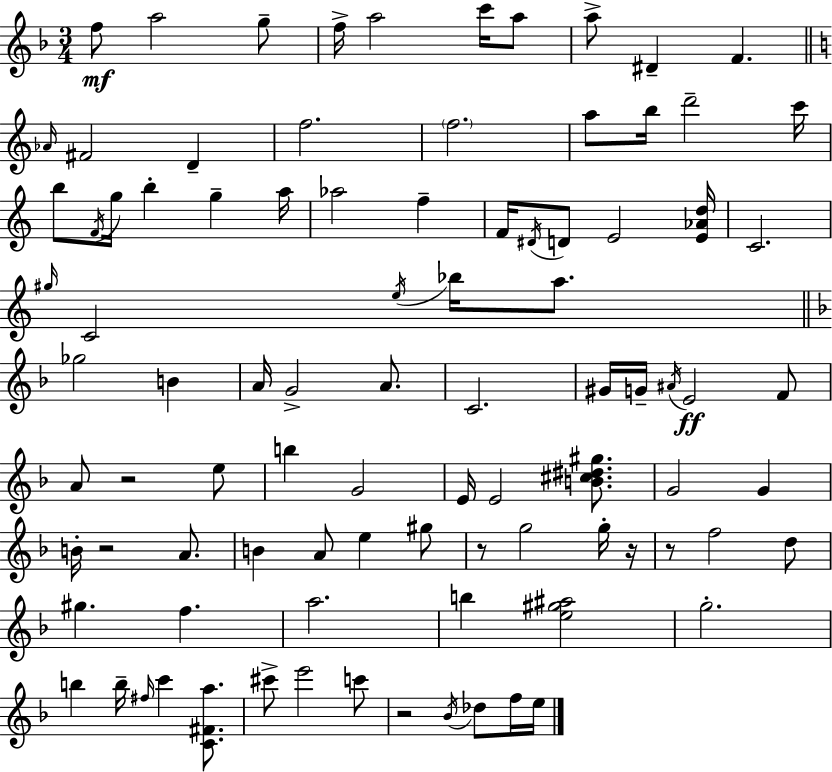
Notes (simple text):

F5/e A5/h G5/e F5/s A5/h C6/s A5/e A5/e D#4/q F4/q. {Ab4/s} F#4/h D4/q F5/h. F5/h. A5/e B5/s D6/h C6/s B5/e {F4/s} G5/s B5/q G5/q A5/s Ab5/h F5/q F4/s {D#4/s} D4/e E4/h [E4,Ab4,D5]/s C4/h. {G#5/s} C4/h {E5/s} Bb5/s A5/e. Gb5/h B4/q A4/s G4/h A4/e. C4/h. G#4/s G4/s {A#4/s} E4/h F4/e A4/e R/h E5/e B5/q G4/h E4/s E4/h [B4,C#5,D#5,G#5]/e. G4/h G4/q B4/s R/h A4/e. B4/q A4/e E5/q G#5/e R/e G5/h G5/s R/s R/e F5/h D5/e G#5/q. F5/q. A5/h. B5/q [E5,G#5,A#5]/h G5/h. B5/q B5/s {F#5/s} C6/q [C4,F#4,A5]/e. C#6/e E6/h C6/e R/h {Bb4/s} Db5/e F5/s E5/s